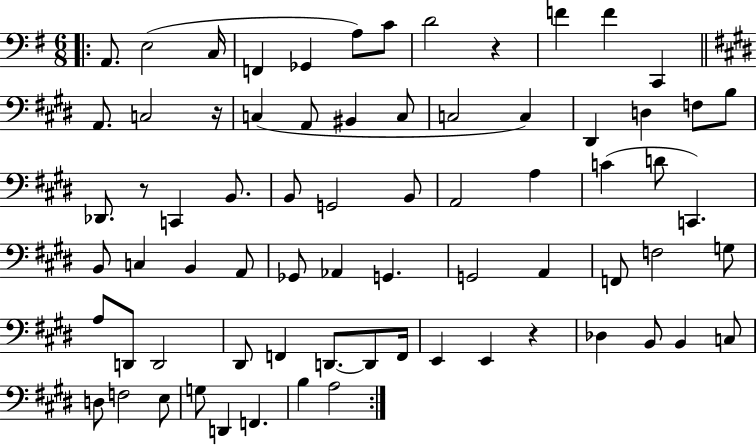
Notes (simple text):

A2/e. E3/h C3/s F2/q Gb2/q A3/e C4/e D4/h R/q F4/q F4/q C2/q A2/e. C3/h R/s C3/q A2/e B#2/q C3/e C3/h C3/q D#2/q D3/q F3/e B3/e Db2/e. R/e C2/q B2/e. B2/e G2/h B2/e A2/h A3/q C4/q D4/e C2/q. B2/e C3/q B2/q A2/e Gb2/e Ab2/q G2/q. G2/h A2/q F2/e F3/h G3/e A3/e D2/e D2/h D#2/e F2/q D2/e. D2/e F2/s E2/q E2/q R/q Db3/q B2/e B2/q C3/e D3/e F3/h E3/e G3/e D2/q F2/q. B3/q A3/h